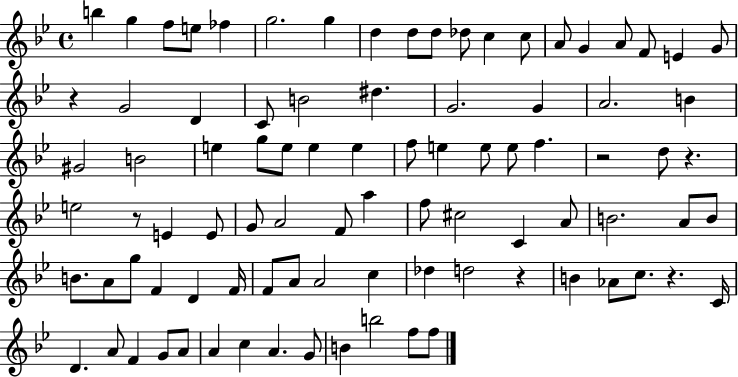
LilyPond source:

{
  \clef treble
  \time 4/4
  \defaultTimeSignature
  \key bes \major
  b''4 g''4 f''8 e''8 fes''4 | g''2. g''4 | d''4 d''8 d''8 des''8 c''4 c''8 | a'8 g'4 a'8 f'8 e'4 g'8 | \break r4 g'2 d'4 | c'8 b'2 dis''4. | g'2. g'4 | a'2. b'4 | \break gis'2 b'2 | e''4 g''8 e''8 e''4 e''4 | f''8 e''4 e''8 e''8 f''4. | r2 d''8 r4. | \break e''2 r8 e'4 e'8 | g'8 a'2 f'8 a''4 | f''8 cis''2 c'4 a'8 | b'2. a'8 b'8 | \break b'8. a'8 g''8 f'4 d'4 f'16 | f'8 a'8 a'2 c''4 | des''4 d''2 r4 | b'4 aes'8 c''8. r4. c'16 | \break d'4. a'8 f'4 g'8 a'8 | a'4 c''4 a'4. g'8 | b'4 b''2 f''8 f''8 | \bar "|."
}